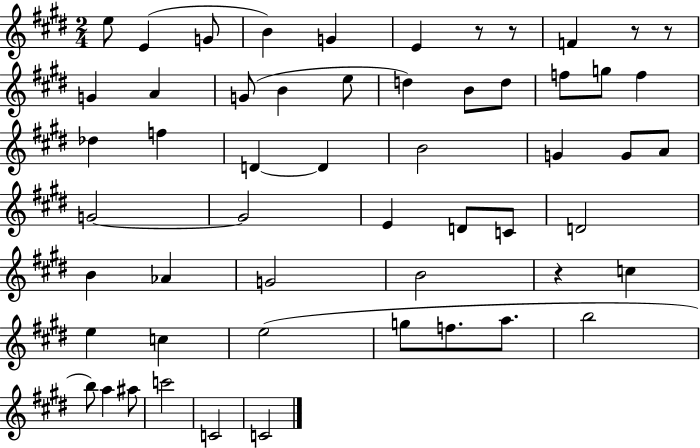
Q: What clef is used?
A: treble